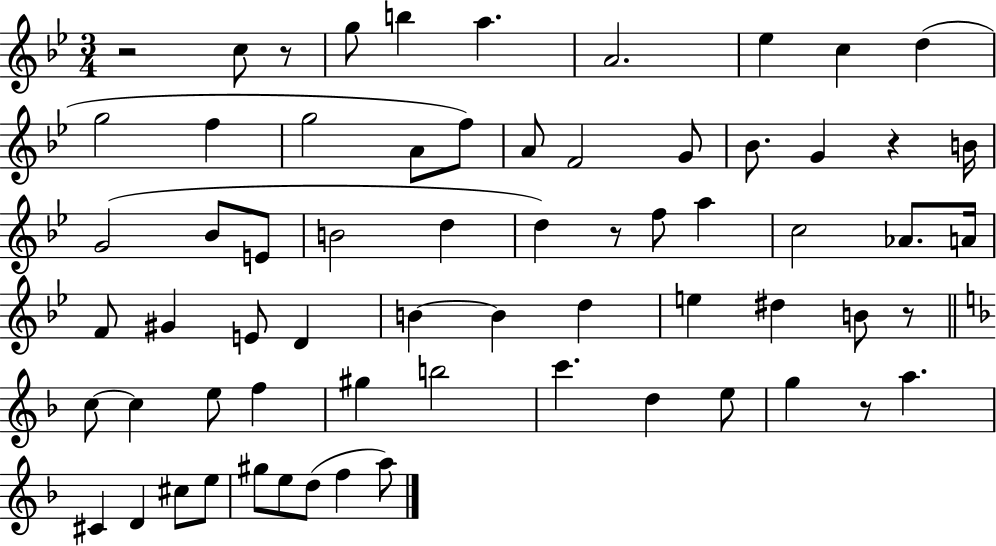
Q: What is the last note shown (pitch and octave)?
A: A5